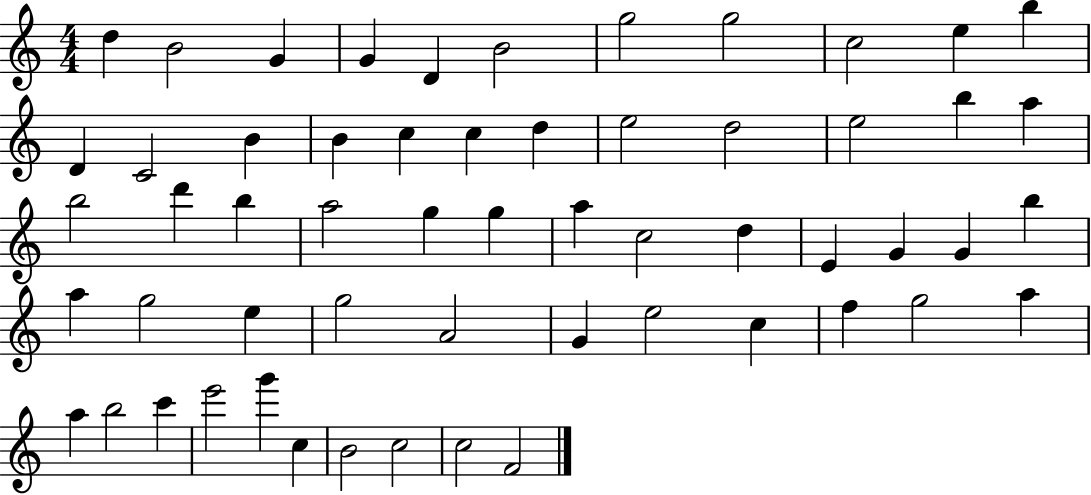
D5/q B4/h G4/q G4/q D4/q B4/h G5/h G5/h C5/h E5/q B5/q D4/q C4/h B4/q B4/q C5/q C5/q D5/q E5/h D5/h E5/h B5/q A5/q B5/h D6/q B5/q A5/h G5/q G5/q A5/q C5/h D5/q E4/q G4/q G4/q B5/q A5/q G5/h E5/q G5/h A4/h G4/q E5/h C5/q F5/q G5/h A5/q A5/q B5/h C6/q E6/h G6/q C5/q B4/h C5/h C5/h F4/h